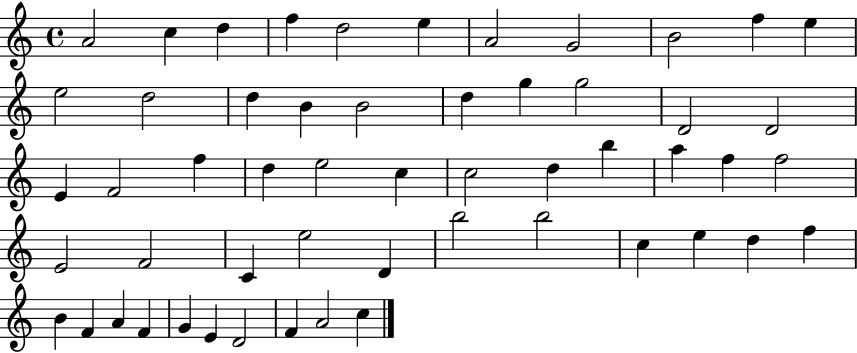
A4/h C5/q D5/q F5/q D5/h E5/q A4/h G4/h B4/h F5/q E5/q E5/h D5/h D5/q B4/q B4/h D5/q G5/q G5/h D4/h D4/h E4/q F4/h F5/q D5/q E5/h C5/q C5/h D5/q B5/q A5/q F5/q F5/h E4/h F4/h C4/q E5/h D4/q B5/h B5/h C5/q E5/q D5/q F5/q B4/q F4/q A4/q F4/q G4/q E4/q D4/h F4/q A4/h C5/q